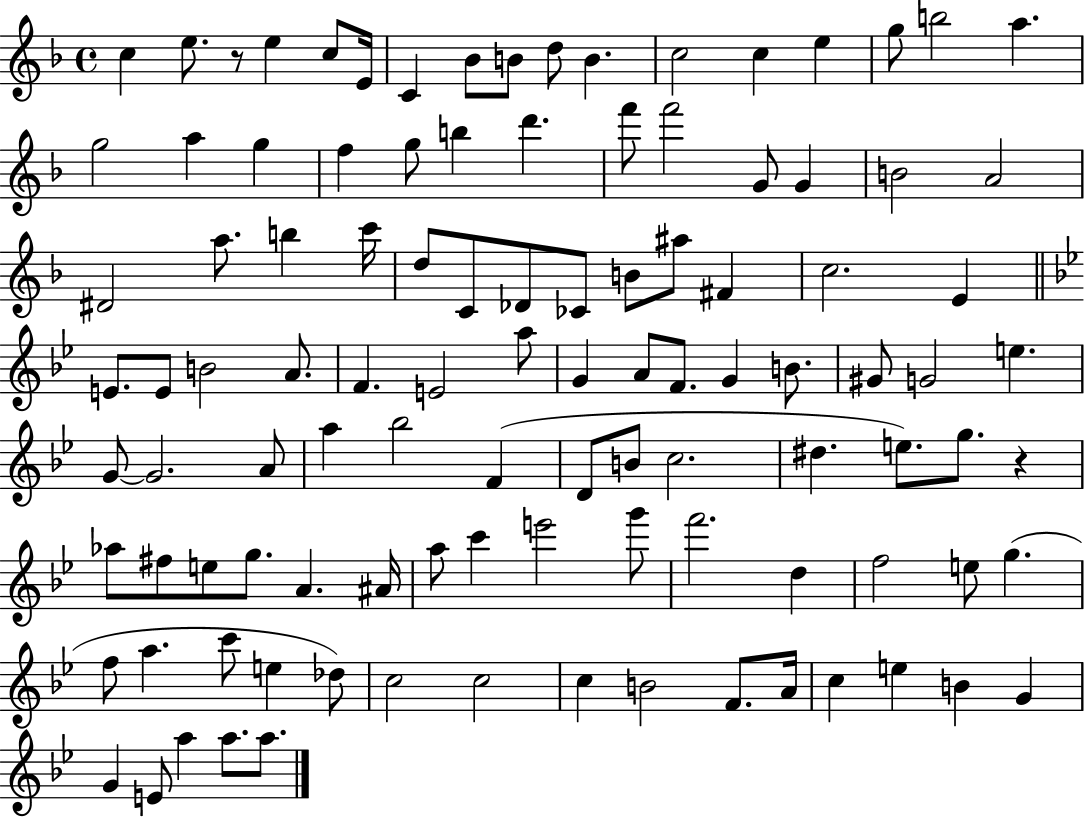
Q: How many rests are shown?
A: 2